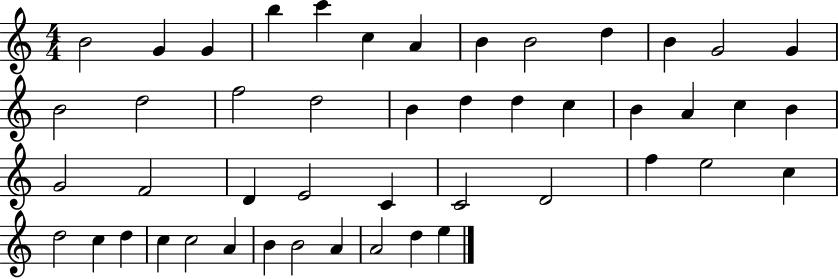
X:1
T:
M:4/4
L:1/8
K:C
B4 G2 G2 | b2 c'2 c2 A2 | B2 B4 d2 | B2 G4 G2 |
B4 d4 | f4 d4 | B2 d2 d2 c2 | B2 A2 c2 B2 |
G4 F4 | D2 E4 C2 | C4 D4 | f2 e4 c2 |
d4 c2 d2 | c2 c4 A2 | B2 B4 A2 | A4 d2 e2 |]